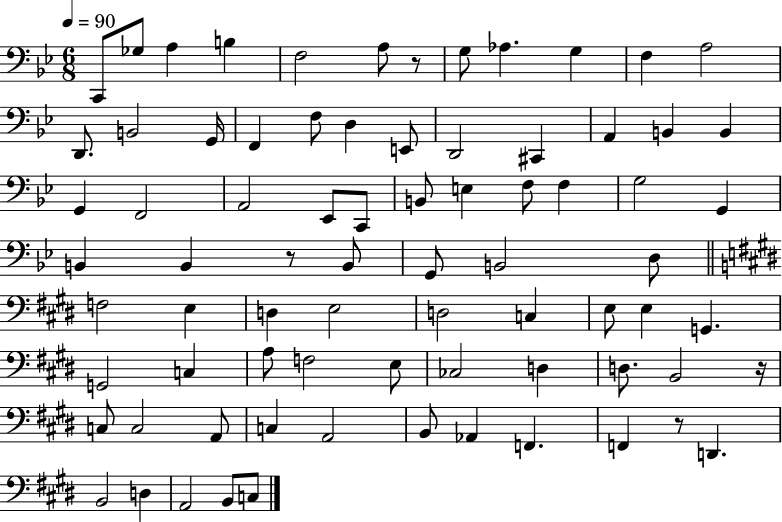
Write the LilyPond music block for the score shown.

{
  \clef bass
  \numericTimeSignature
  \time 6/8
  \key bes \major
  \tempo 4 = 90
  c,8 ges8 a4 b4 | f2 a8 r8 | g8 aes4. g4 | f4 a2 | \break d,8. b,2 g,16 | f,4 f8 d4 e,8 | d,2 cis,4 | a,4 b,4 b,4 | \break g,4 f,2 | a,2 ees,8 c,8 | b,8 e4 f8 f4 | g2 g,4 | \break b,4 b,4 r8 b,8 | g,8 b,2 d8 | \bar "||" \break \key e \major f2 e4 | d4 e2 | d2 c4 | e8 e4 g,4. | \break g,2 c4 | a8 f2 e8 | ces2 d4 | d8. b,2 r16 | \break c8 c2 a,8 | c4 a,2 | b,8 aes,4 f,4. | f,4 r8 d,4. | \break b,2 d4 | a,2 b,8 c8 | \bar "|."
}